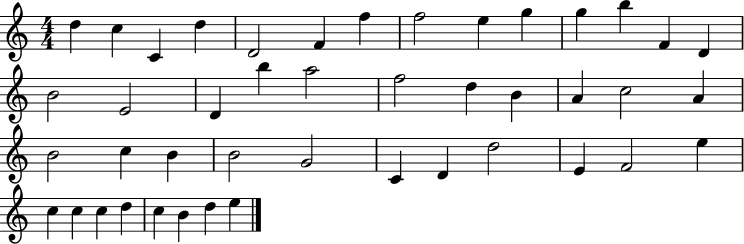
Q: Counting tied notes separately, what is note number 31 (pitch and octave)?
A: C4